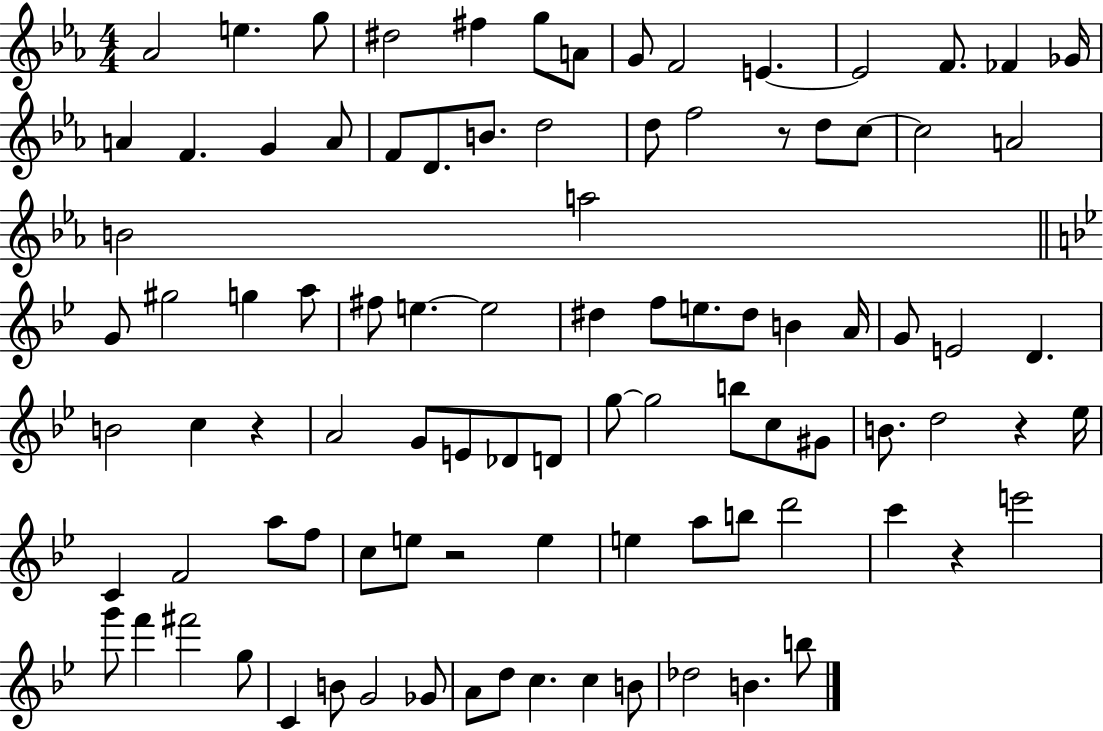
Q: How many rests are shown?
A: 5